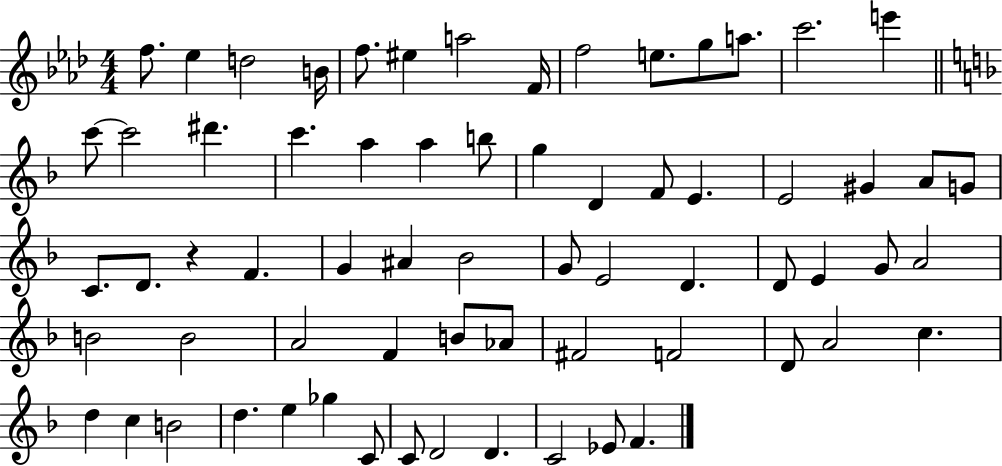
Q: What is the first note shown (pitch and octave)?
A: F5